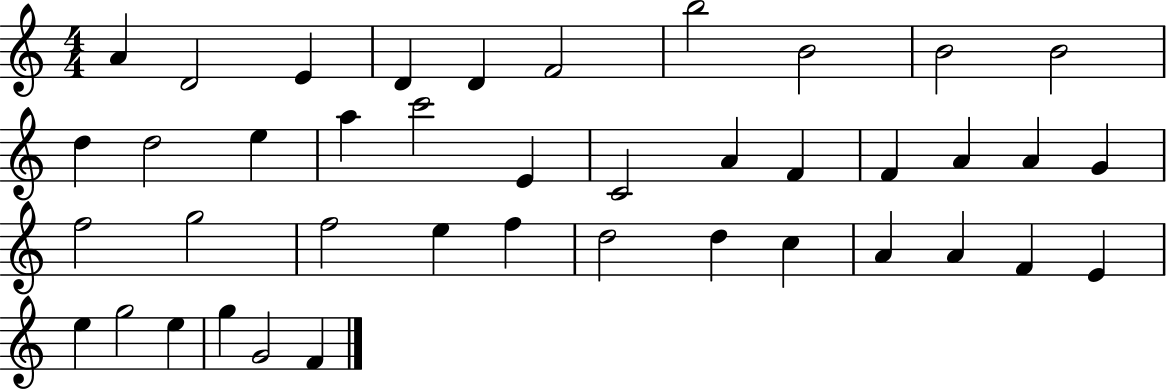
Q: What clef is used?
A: treble